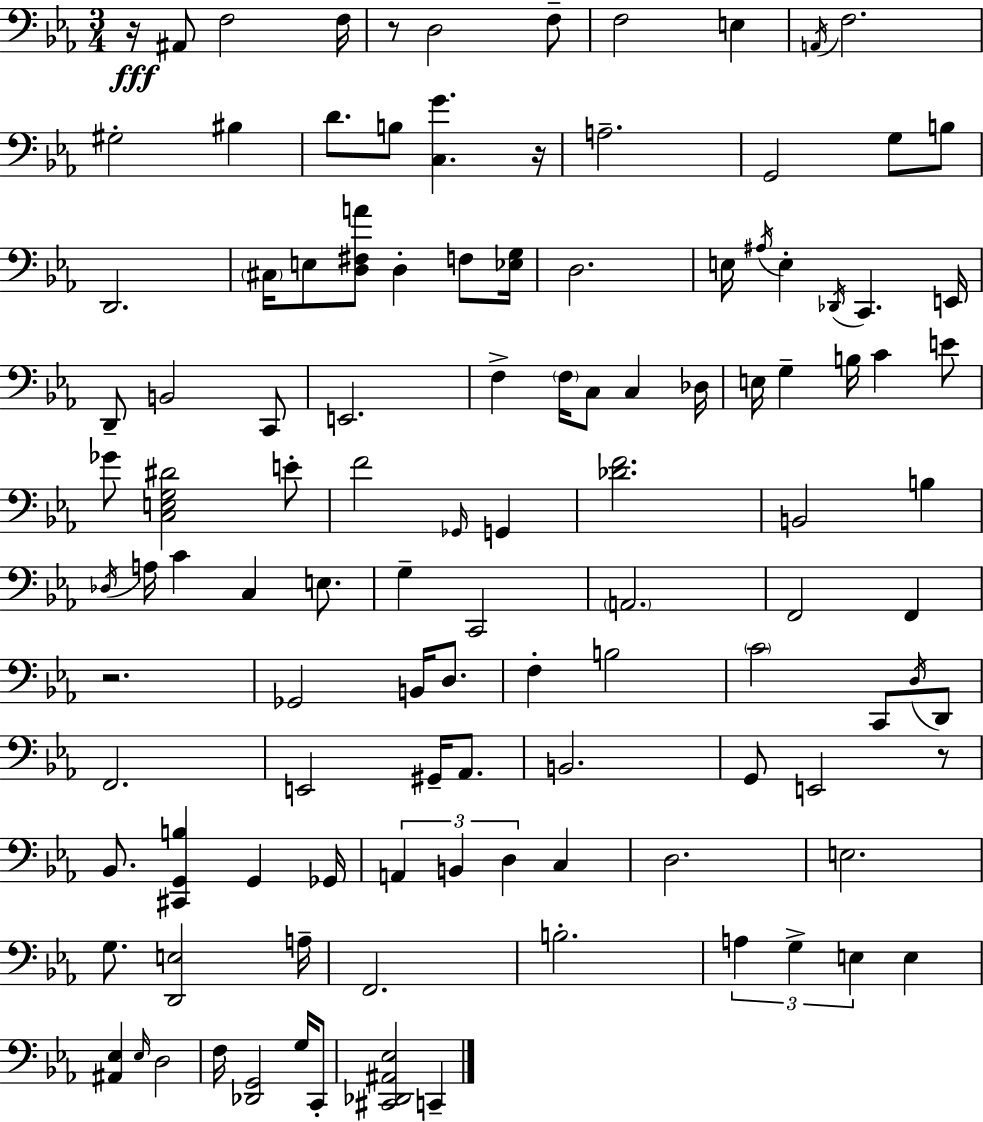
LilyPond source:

{
  \clef bass
  \numericTimeSignature
  \time 3/4
  \key ees \major
  r16\fff ais,8 f2 f16 | r8 d2 f8-- | f2 e4 | \acciaccatura { a,16 } f2. | \break gis2-. bis4 | d'8. b8 <c g'>4. r16 | a2.-- | g,2 g8 b8 | \break d,2. | \parenthesize cis16 e8 <d fis a'>8 d4-. f8 <ees g>16 | d2. | e16 \acciaccatura { ais16 } e4-. \acciaccatura { des,16 } c,4. e,16 | \break d,8-- b,2 c,8 | e,2. | f4-> \parenthesize f16 c8 c4 des16 | e16 g4-- b16 c'4 e'8 | \break ges'8 <c e g dis'>2 e'8-. | f'2 \grace { ges,16 } g,4 | <des' f'>2. | b,2 b4 | \break \acciaccatura { des16 } a16 c'4 c4 e8. | g4-- c,2 | \parenthesize a,2. | f,2 f,4 | \break r2. | ges,2 b,16 d8. | f4-. b2 | \parenthesize c'2 c,8 \acciaccatura { d16 } d,8 | \break f,2. | e,2 gis,16-- aes,8. | b,2. | g,8 e,2 r8 | \break bes,8. <cis, g, b>4 g,4 ges,16 | \tuplet 3/2 { a,4 b,4 d4 } c4 | d2. | e2. | \break g8. <d, e>2 a16-- | f,2. | b2.-. | \tuplet 3/2 { a4 g4-> e4 } e4 | \break <ais, ees>4 \grace { ees16 } d2 | f16 <des, g,>2 g16 c,8-. | <cis, des, ais, ees>2 c,4-- | \bar "|."
}